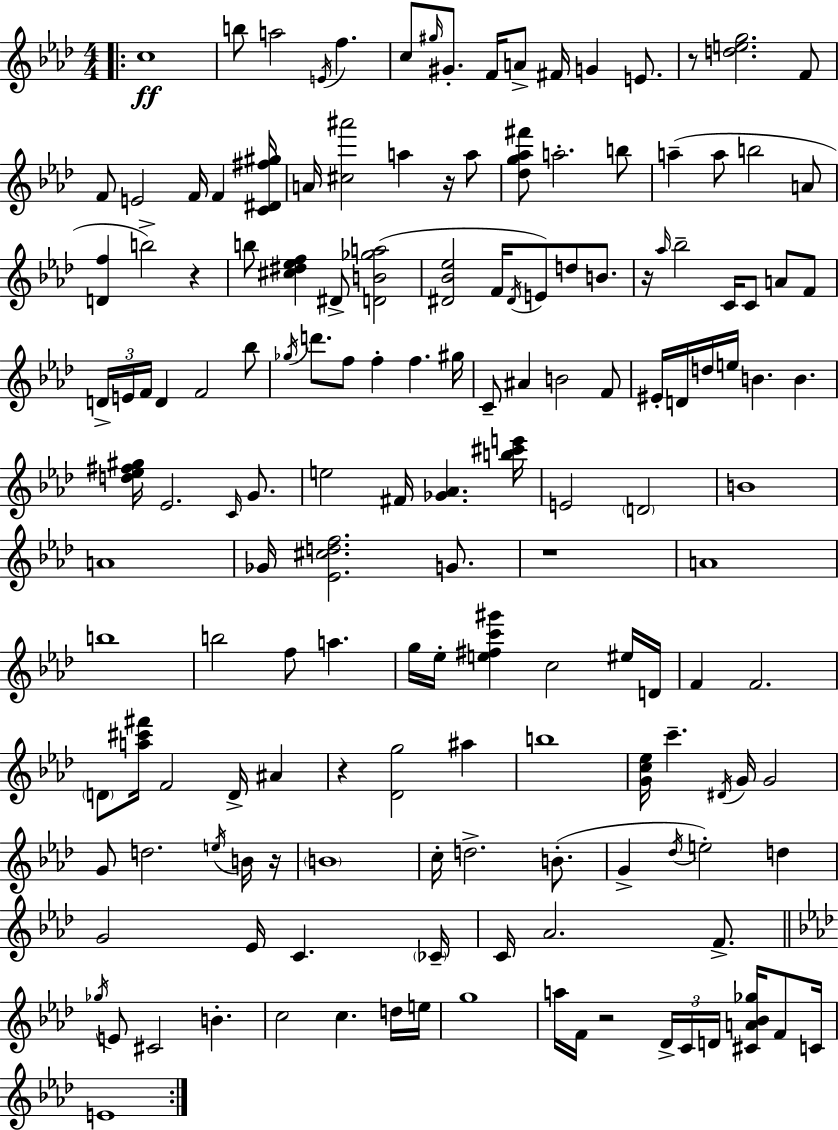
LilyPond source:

{
  \clef treble
  \numericTimeSignature
  \time 4/4
  \key f \minor
  \repeat volta 2 { \bar ".|:" c''1\ff | b''8 a''2 \acciaccatura { e'16 } f''4. | c''8 \grace { gis''16 } gis'8.-. f'16 a'8-> fis'16 g'4 e'8. | r8 <d'' e'' g''>2. f'8 | \break f'8 e'2 f'16 f'4 <c' dis' fis'' gis''>16 | a'16 <cis'' ais'''>2 a''4 r16 a''8 | <des'' g'' aes'' fis'''>8 a''2.-. b''8 | a''4--( a''8 b''2 a'8 | \break <d' f''>4 b''2->) r4 | b''8 <cis'' dis'' ees'' f''>4 dis'8-> <d' b' ges'' a''>2( | <dis' bes' ees''>2 f'16 \acciaccatura { dis'16 }) e'8 d''8 b'8. | r16 \grace { aes''16 } bes''2-- c'16 c'8 a'8 f'8 | \break \tuplet 3/2 { d'16-> e'16 f'16 } d'4 f'2 bes''8 | \acciaccatura { ges''16 } d'''8. f''8 f''4-. f''4. gis''16 | c'8-- ais'4 b'2 f'8 | eis'16-. d'16 d''16 e''16 b'4. b'4. | \break <d'' ees'' fis'' gis''>16 ees'2. \grace { c'16 } g'8. | e''2 fis'16 <ges' aes'>4. <b'' cis''' e'''>16 | e'2 \parenthesize d'2 | b'1 | \break a'1 | ges'16 <ees' cis'' d'' f''>2. g'8. | r1 | a'1 | \break b''1 | b''2 f''8 a''4. | g''16 ees''16-. <e'' fis'' c''' gis'''>4 c''2 eis''16 d'16 | f'4 f'2. | \break \parenthesize d'8 <a'' cis''' fis'''>16 f'2 d'16-> ais'4 | r4 <des' g''>2 ais''4 | b''1 | <g' c'' ees''>16 c'''4.-- \acciaccatura { dis'16 } g'16 g'2 | \break g'8 d''2. \acciaccatura { e''16 } b'16 r16 | \parenthesize b'1 | c''16-. d''2.-> b'8.-.( | g'4-> \acciaccatura { des''16 } e''2-.) d''4 | \break g'2 ees'16 c'4. \parenthesize ces'16-- | c'16 aes'2. f'8.-> | \bar "||" \break \key f \minor \acciaccatura { ges''16 } e'8 cis'2 b'4.-. | c''2 c''4. d''16 e''16 | g''1 | a''16 f'16 r2 \tuplet 3/2 { des'16-> c'16 d'16 } <cis' a' bes' ges''>16 f'8 c'16 | \break e'1 | }
}